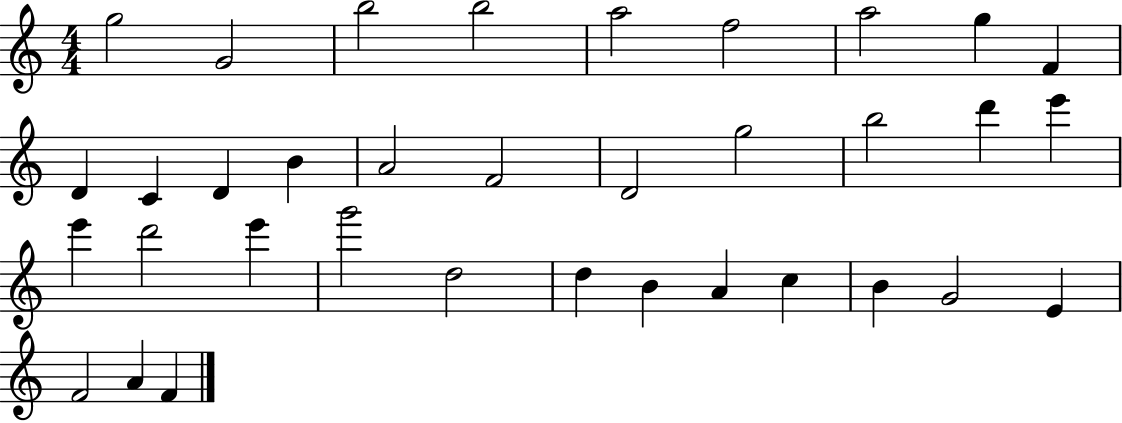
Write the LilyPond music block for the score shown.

{
  \clef treble
  \numericTimeSignature
  \time 4/4
  \key c \major
  g''2 g'2 | b''2 b''2 | a''2 f''2 | a''2 g''4 f'4 | \break d'4 c'4 d'4 b'4 | a'2 f'2 | d'2 g''2 | b''2 d'''4 e'''4 | \break e'''4 d'''2 e'''4 | g'''2 d''2 | d''4 b'4 a'4 c''4 | b'4 g'2 e'4 | \break f'2 a'4 f'4 | \bar "|."
}